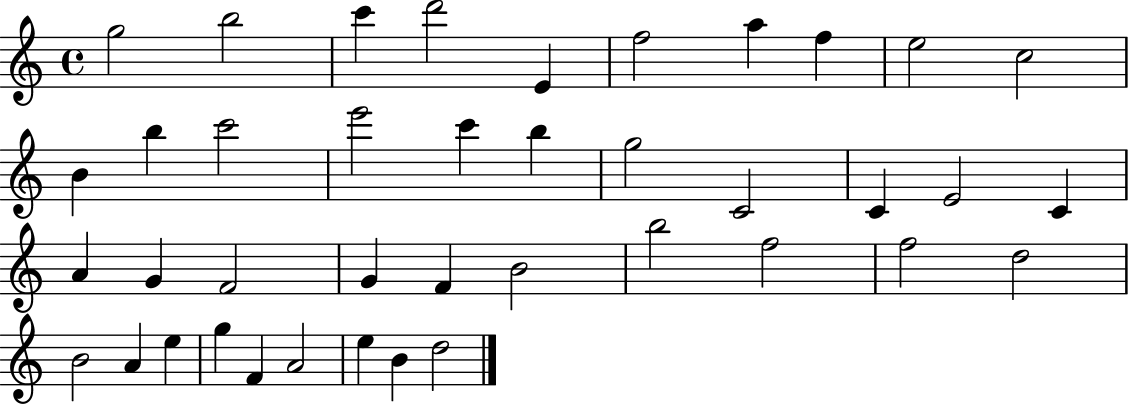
{
  \clef treble
  \time 4/4
  \defaultTimeSignature
  \key c \major
  g''2 b''2 | c'''4 d'''2 e'4 | f''2 a''4 f''4 | e''2 c''2 | \break b'4 b''4 c'''2 | e'''2 c'''4 b''4 | g''2 c'2 | c'4 e'2 c'4 | \break a'4 g'4 f'2 | g'4 f'4 b'2 | b''2 f''2 | f''2 d''2 | \break b'2 a'4 e''4 | g''4 f'4 a'2 | e''4 b'4 d''2 | \bar "|."
}